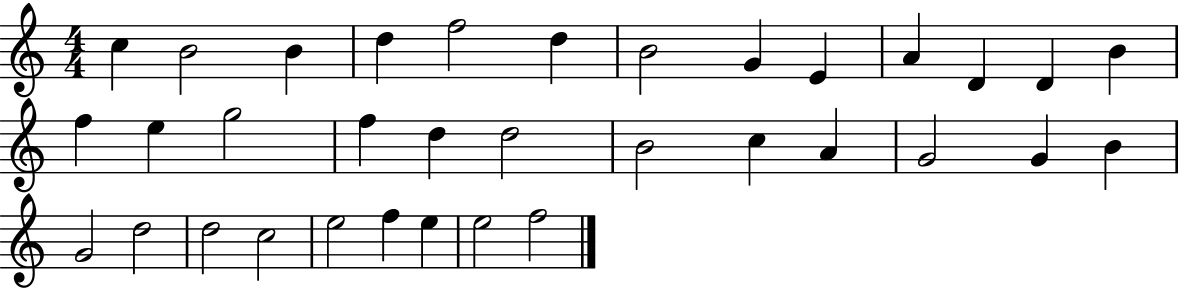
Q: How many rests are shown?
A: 0